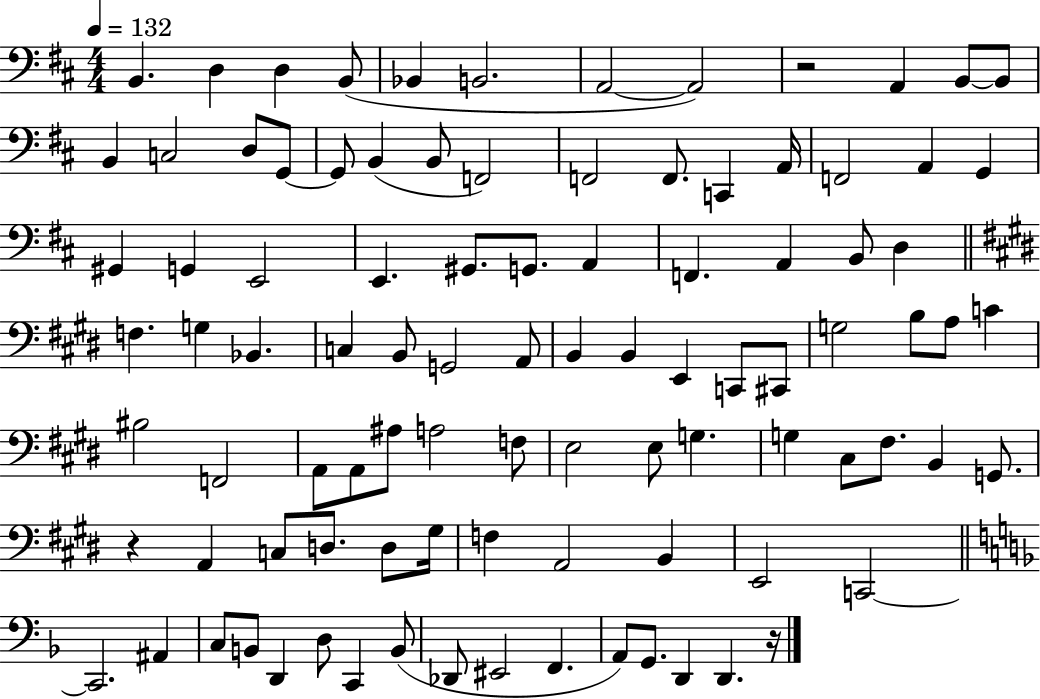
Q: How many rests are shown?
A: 3